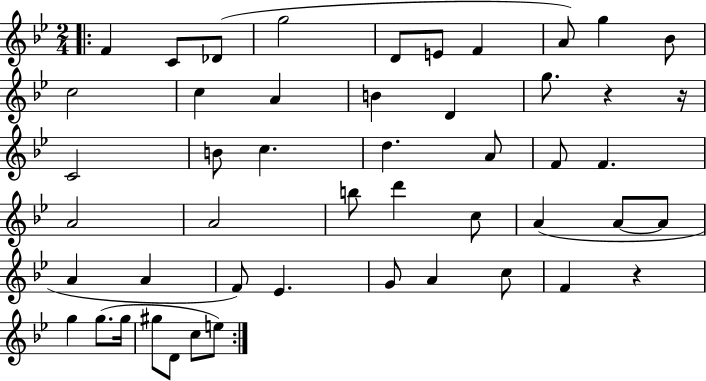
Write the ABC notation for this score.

X:1
T:
M:2/4
L:1/8
K:Bb
|: F2 C (_D | g4 | D =E F2 | A) g2 B |
c4 | c2 A2 | =B2 D2 | g3/2 z2 z/2 |
C4 | =B c3 | d3 A | F F3 |
A4 | A4 | =b d'2 c | (A2 A- A |
A2 A2 | F) E3 | G A2 c | F2 z2 |
g2 (g3/2 g/2 | ^g D c =e) :|